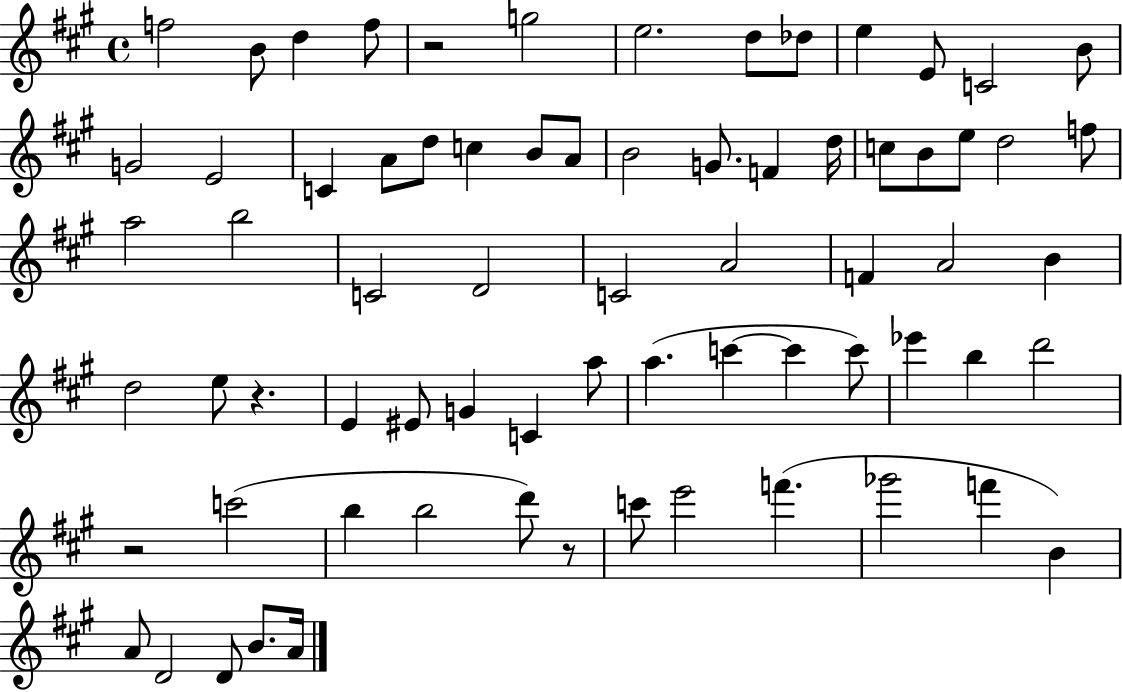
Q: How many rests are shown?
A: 4